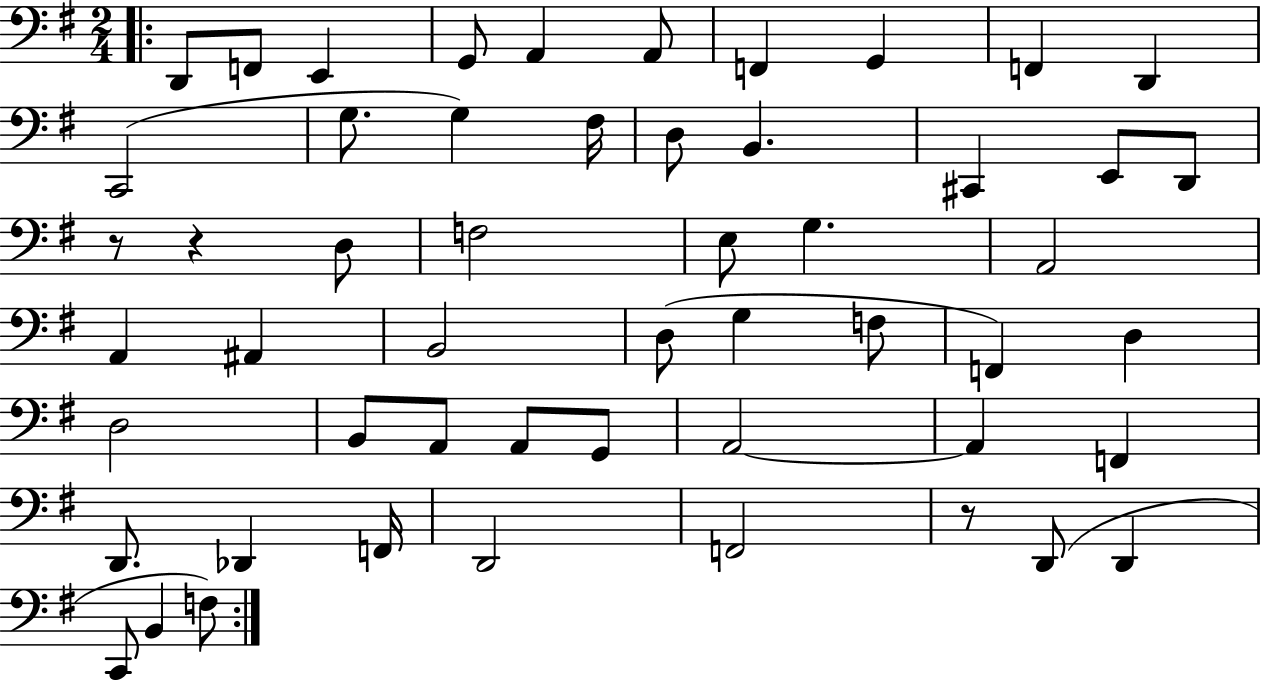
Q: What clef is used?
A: bass